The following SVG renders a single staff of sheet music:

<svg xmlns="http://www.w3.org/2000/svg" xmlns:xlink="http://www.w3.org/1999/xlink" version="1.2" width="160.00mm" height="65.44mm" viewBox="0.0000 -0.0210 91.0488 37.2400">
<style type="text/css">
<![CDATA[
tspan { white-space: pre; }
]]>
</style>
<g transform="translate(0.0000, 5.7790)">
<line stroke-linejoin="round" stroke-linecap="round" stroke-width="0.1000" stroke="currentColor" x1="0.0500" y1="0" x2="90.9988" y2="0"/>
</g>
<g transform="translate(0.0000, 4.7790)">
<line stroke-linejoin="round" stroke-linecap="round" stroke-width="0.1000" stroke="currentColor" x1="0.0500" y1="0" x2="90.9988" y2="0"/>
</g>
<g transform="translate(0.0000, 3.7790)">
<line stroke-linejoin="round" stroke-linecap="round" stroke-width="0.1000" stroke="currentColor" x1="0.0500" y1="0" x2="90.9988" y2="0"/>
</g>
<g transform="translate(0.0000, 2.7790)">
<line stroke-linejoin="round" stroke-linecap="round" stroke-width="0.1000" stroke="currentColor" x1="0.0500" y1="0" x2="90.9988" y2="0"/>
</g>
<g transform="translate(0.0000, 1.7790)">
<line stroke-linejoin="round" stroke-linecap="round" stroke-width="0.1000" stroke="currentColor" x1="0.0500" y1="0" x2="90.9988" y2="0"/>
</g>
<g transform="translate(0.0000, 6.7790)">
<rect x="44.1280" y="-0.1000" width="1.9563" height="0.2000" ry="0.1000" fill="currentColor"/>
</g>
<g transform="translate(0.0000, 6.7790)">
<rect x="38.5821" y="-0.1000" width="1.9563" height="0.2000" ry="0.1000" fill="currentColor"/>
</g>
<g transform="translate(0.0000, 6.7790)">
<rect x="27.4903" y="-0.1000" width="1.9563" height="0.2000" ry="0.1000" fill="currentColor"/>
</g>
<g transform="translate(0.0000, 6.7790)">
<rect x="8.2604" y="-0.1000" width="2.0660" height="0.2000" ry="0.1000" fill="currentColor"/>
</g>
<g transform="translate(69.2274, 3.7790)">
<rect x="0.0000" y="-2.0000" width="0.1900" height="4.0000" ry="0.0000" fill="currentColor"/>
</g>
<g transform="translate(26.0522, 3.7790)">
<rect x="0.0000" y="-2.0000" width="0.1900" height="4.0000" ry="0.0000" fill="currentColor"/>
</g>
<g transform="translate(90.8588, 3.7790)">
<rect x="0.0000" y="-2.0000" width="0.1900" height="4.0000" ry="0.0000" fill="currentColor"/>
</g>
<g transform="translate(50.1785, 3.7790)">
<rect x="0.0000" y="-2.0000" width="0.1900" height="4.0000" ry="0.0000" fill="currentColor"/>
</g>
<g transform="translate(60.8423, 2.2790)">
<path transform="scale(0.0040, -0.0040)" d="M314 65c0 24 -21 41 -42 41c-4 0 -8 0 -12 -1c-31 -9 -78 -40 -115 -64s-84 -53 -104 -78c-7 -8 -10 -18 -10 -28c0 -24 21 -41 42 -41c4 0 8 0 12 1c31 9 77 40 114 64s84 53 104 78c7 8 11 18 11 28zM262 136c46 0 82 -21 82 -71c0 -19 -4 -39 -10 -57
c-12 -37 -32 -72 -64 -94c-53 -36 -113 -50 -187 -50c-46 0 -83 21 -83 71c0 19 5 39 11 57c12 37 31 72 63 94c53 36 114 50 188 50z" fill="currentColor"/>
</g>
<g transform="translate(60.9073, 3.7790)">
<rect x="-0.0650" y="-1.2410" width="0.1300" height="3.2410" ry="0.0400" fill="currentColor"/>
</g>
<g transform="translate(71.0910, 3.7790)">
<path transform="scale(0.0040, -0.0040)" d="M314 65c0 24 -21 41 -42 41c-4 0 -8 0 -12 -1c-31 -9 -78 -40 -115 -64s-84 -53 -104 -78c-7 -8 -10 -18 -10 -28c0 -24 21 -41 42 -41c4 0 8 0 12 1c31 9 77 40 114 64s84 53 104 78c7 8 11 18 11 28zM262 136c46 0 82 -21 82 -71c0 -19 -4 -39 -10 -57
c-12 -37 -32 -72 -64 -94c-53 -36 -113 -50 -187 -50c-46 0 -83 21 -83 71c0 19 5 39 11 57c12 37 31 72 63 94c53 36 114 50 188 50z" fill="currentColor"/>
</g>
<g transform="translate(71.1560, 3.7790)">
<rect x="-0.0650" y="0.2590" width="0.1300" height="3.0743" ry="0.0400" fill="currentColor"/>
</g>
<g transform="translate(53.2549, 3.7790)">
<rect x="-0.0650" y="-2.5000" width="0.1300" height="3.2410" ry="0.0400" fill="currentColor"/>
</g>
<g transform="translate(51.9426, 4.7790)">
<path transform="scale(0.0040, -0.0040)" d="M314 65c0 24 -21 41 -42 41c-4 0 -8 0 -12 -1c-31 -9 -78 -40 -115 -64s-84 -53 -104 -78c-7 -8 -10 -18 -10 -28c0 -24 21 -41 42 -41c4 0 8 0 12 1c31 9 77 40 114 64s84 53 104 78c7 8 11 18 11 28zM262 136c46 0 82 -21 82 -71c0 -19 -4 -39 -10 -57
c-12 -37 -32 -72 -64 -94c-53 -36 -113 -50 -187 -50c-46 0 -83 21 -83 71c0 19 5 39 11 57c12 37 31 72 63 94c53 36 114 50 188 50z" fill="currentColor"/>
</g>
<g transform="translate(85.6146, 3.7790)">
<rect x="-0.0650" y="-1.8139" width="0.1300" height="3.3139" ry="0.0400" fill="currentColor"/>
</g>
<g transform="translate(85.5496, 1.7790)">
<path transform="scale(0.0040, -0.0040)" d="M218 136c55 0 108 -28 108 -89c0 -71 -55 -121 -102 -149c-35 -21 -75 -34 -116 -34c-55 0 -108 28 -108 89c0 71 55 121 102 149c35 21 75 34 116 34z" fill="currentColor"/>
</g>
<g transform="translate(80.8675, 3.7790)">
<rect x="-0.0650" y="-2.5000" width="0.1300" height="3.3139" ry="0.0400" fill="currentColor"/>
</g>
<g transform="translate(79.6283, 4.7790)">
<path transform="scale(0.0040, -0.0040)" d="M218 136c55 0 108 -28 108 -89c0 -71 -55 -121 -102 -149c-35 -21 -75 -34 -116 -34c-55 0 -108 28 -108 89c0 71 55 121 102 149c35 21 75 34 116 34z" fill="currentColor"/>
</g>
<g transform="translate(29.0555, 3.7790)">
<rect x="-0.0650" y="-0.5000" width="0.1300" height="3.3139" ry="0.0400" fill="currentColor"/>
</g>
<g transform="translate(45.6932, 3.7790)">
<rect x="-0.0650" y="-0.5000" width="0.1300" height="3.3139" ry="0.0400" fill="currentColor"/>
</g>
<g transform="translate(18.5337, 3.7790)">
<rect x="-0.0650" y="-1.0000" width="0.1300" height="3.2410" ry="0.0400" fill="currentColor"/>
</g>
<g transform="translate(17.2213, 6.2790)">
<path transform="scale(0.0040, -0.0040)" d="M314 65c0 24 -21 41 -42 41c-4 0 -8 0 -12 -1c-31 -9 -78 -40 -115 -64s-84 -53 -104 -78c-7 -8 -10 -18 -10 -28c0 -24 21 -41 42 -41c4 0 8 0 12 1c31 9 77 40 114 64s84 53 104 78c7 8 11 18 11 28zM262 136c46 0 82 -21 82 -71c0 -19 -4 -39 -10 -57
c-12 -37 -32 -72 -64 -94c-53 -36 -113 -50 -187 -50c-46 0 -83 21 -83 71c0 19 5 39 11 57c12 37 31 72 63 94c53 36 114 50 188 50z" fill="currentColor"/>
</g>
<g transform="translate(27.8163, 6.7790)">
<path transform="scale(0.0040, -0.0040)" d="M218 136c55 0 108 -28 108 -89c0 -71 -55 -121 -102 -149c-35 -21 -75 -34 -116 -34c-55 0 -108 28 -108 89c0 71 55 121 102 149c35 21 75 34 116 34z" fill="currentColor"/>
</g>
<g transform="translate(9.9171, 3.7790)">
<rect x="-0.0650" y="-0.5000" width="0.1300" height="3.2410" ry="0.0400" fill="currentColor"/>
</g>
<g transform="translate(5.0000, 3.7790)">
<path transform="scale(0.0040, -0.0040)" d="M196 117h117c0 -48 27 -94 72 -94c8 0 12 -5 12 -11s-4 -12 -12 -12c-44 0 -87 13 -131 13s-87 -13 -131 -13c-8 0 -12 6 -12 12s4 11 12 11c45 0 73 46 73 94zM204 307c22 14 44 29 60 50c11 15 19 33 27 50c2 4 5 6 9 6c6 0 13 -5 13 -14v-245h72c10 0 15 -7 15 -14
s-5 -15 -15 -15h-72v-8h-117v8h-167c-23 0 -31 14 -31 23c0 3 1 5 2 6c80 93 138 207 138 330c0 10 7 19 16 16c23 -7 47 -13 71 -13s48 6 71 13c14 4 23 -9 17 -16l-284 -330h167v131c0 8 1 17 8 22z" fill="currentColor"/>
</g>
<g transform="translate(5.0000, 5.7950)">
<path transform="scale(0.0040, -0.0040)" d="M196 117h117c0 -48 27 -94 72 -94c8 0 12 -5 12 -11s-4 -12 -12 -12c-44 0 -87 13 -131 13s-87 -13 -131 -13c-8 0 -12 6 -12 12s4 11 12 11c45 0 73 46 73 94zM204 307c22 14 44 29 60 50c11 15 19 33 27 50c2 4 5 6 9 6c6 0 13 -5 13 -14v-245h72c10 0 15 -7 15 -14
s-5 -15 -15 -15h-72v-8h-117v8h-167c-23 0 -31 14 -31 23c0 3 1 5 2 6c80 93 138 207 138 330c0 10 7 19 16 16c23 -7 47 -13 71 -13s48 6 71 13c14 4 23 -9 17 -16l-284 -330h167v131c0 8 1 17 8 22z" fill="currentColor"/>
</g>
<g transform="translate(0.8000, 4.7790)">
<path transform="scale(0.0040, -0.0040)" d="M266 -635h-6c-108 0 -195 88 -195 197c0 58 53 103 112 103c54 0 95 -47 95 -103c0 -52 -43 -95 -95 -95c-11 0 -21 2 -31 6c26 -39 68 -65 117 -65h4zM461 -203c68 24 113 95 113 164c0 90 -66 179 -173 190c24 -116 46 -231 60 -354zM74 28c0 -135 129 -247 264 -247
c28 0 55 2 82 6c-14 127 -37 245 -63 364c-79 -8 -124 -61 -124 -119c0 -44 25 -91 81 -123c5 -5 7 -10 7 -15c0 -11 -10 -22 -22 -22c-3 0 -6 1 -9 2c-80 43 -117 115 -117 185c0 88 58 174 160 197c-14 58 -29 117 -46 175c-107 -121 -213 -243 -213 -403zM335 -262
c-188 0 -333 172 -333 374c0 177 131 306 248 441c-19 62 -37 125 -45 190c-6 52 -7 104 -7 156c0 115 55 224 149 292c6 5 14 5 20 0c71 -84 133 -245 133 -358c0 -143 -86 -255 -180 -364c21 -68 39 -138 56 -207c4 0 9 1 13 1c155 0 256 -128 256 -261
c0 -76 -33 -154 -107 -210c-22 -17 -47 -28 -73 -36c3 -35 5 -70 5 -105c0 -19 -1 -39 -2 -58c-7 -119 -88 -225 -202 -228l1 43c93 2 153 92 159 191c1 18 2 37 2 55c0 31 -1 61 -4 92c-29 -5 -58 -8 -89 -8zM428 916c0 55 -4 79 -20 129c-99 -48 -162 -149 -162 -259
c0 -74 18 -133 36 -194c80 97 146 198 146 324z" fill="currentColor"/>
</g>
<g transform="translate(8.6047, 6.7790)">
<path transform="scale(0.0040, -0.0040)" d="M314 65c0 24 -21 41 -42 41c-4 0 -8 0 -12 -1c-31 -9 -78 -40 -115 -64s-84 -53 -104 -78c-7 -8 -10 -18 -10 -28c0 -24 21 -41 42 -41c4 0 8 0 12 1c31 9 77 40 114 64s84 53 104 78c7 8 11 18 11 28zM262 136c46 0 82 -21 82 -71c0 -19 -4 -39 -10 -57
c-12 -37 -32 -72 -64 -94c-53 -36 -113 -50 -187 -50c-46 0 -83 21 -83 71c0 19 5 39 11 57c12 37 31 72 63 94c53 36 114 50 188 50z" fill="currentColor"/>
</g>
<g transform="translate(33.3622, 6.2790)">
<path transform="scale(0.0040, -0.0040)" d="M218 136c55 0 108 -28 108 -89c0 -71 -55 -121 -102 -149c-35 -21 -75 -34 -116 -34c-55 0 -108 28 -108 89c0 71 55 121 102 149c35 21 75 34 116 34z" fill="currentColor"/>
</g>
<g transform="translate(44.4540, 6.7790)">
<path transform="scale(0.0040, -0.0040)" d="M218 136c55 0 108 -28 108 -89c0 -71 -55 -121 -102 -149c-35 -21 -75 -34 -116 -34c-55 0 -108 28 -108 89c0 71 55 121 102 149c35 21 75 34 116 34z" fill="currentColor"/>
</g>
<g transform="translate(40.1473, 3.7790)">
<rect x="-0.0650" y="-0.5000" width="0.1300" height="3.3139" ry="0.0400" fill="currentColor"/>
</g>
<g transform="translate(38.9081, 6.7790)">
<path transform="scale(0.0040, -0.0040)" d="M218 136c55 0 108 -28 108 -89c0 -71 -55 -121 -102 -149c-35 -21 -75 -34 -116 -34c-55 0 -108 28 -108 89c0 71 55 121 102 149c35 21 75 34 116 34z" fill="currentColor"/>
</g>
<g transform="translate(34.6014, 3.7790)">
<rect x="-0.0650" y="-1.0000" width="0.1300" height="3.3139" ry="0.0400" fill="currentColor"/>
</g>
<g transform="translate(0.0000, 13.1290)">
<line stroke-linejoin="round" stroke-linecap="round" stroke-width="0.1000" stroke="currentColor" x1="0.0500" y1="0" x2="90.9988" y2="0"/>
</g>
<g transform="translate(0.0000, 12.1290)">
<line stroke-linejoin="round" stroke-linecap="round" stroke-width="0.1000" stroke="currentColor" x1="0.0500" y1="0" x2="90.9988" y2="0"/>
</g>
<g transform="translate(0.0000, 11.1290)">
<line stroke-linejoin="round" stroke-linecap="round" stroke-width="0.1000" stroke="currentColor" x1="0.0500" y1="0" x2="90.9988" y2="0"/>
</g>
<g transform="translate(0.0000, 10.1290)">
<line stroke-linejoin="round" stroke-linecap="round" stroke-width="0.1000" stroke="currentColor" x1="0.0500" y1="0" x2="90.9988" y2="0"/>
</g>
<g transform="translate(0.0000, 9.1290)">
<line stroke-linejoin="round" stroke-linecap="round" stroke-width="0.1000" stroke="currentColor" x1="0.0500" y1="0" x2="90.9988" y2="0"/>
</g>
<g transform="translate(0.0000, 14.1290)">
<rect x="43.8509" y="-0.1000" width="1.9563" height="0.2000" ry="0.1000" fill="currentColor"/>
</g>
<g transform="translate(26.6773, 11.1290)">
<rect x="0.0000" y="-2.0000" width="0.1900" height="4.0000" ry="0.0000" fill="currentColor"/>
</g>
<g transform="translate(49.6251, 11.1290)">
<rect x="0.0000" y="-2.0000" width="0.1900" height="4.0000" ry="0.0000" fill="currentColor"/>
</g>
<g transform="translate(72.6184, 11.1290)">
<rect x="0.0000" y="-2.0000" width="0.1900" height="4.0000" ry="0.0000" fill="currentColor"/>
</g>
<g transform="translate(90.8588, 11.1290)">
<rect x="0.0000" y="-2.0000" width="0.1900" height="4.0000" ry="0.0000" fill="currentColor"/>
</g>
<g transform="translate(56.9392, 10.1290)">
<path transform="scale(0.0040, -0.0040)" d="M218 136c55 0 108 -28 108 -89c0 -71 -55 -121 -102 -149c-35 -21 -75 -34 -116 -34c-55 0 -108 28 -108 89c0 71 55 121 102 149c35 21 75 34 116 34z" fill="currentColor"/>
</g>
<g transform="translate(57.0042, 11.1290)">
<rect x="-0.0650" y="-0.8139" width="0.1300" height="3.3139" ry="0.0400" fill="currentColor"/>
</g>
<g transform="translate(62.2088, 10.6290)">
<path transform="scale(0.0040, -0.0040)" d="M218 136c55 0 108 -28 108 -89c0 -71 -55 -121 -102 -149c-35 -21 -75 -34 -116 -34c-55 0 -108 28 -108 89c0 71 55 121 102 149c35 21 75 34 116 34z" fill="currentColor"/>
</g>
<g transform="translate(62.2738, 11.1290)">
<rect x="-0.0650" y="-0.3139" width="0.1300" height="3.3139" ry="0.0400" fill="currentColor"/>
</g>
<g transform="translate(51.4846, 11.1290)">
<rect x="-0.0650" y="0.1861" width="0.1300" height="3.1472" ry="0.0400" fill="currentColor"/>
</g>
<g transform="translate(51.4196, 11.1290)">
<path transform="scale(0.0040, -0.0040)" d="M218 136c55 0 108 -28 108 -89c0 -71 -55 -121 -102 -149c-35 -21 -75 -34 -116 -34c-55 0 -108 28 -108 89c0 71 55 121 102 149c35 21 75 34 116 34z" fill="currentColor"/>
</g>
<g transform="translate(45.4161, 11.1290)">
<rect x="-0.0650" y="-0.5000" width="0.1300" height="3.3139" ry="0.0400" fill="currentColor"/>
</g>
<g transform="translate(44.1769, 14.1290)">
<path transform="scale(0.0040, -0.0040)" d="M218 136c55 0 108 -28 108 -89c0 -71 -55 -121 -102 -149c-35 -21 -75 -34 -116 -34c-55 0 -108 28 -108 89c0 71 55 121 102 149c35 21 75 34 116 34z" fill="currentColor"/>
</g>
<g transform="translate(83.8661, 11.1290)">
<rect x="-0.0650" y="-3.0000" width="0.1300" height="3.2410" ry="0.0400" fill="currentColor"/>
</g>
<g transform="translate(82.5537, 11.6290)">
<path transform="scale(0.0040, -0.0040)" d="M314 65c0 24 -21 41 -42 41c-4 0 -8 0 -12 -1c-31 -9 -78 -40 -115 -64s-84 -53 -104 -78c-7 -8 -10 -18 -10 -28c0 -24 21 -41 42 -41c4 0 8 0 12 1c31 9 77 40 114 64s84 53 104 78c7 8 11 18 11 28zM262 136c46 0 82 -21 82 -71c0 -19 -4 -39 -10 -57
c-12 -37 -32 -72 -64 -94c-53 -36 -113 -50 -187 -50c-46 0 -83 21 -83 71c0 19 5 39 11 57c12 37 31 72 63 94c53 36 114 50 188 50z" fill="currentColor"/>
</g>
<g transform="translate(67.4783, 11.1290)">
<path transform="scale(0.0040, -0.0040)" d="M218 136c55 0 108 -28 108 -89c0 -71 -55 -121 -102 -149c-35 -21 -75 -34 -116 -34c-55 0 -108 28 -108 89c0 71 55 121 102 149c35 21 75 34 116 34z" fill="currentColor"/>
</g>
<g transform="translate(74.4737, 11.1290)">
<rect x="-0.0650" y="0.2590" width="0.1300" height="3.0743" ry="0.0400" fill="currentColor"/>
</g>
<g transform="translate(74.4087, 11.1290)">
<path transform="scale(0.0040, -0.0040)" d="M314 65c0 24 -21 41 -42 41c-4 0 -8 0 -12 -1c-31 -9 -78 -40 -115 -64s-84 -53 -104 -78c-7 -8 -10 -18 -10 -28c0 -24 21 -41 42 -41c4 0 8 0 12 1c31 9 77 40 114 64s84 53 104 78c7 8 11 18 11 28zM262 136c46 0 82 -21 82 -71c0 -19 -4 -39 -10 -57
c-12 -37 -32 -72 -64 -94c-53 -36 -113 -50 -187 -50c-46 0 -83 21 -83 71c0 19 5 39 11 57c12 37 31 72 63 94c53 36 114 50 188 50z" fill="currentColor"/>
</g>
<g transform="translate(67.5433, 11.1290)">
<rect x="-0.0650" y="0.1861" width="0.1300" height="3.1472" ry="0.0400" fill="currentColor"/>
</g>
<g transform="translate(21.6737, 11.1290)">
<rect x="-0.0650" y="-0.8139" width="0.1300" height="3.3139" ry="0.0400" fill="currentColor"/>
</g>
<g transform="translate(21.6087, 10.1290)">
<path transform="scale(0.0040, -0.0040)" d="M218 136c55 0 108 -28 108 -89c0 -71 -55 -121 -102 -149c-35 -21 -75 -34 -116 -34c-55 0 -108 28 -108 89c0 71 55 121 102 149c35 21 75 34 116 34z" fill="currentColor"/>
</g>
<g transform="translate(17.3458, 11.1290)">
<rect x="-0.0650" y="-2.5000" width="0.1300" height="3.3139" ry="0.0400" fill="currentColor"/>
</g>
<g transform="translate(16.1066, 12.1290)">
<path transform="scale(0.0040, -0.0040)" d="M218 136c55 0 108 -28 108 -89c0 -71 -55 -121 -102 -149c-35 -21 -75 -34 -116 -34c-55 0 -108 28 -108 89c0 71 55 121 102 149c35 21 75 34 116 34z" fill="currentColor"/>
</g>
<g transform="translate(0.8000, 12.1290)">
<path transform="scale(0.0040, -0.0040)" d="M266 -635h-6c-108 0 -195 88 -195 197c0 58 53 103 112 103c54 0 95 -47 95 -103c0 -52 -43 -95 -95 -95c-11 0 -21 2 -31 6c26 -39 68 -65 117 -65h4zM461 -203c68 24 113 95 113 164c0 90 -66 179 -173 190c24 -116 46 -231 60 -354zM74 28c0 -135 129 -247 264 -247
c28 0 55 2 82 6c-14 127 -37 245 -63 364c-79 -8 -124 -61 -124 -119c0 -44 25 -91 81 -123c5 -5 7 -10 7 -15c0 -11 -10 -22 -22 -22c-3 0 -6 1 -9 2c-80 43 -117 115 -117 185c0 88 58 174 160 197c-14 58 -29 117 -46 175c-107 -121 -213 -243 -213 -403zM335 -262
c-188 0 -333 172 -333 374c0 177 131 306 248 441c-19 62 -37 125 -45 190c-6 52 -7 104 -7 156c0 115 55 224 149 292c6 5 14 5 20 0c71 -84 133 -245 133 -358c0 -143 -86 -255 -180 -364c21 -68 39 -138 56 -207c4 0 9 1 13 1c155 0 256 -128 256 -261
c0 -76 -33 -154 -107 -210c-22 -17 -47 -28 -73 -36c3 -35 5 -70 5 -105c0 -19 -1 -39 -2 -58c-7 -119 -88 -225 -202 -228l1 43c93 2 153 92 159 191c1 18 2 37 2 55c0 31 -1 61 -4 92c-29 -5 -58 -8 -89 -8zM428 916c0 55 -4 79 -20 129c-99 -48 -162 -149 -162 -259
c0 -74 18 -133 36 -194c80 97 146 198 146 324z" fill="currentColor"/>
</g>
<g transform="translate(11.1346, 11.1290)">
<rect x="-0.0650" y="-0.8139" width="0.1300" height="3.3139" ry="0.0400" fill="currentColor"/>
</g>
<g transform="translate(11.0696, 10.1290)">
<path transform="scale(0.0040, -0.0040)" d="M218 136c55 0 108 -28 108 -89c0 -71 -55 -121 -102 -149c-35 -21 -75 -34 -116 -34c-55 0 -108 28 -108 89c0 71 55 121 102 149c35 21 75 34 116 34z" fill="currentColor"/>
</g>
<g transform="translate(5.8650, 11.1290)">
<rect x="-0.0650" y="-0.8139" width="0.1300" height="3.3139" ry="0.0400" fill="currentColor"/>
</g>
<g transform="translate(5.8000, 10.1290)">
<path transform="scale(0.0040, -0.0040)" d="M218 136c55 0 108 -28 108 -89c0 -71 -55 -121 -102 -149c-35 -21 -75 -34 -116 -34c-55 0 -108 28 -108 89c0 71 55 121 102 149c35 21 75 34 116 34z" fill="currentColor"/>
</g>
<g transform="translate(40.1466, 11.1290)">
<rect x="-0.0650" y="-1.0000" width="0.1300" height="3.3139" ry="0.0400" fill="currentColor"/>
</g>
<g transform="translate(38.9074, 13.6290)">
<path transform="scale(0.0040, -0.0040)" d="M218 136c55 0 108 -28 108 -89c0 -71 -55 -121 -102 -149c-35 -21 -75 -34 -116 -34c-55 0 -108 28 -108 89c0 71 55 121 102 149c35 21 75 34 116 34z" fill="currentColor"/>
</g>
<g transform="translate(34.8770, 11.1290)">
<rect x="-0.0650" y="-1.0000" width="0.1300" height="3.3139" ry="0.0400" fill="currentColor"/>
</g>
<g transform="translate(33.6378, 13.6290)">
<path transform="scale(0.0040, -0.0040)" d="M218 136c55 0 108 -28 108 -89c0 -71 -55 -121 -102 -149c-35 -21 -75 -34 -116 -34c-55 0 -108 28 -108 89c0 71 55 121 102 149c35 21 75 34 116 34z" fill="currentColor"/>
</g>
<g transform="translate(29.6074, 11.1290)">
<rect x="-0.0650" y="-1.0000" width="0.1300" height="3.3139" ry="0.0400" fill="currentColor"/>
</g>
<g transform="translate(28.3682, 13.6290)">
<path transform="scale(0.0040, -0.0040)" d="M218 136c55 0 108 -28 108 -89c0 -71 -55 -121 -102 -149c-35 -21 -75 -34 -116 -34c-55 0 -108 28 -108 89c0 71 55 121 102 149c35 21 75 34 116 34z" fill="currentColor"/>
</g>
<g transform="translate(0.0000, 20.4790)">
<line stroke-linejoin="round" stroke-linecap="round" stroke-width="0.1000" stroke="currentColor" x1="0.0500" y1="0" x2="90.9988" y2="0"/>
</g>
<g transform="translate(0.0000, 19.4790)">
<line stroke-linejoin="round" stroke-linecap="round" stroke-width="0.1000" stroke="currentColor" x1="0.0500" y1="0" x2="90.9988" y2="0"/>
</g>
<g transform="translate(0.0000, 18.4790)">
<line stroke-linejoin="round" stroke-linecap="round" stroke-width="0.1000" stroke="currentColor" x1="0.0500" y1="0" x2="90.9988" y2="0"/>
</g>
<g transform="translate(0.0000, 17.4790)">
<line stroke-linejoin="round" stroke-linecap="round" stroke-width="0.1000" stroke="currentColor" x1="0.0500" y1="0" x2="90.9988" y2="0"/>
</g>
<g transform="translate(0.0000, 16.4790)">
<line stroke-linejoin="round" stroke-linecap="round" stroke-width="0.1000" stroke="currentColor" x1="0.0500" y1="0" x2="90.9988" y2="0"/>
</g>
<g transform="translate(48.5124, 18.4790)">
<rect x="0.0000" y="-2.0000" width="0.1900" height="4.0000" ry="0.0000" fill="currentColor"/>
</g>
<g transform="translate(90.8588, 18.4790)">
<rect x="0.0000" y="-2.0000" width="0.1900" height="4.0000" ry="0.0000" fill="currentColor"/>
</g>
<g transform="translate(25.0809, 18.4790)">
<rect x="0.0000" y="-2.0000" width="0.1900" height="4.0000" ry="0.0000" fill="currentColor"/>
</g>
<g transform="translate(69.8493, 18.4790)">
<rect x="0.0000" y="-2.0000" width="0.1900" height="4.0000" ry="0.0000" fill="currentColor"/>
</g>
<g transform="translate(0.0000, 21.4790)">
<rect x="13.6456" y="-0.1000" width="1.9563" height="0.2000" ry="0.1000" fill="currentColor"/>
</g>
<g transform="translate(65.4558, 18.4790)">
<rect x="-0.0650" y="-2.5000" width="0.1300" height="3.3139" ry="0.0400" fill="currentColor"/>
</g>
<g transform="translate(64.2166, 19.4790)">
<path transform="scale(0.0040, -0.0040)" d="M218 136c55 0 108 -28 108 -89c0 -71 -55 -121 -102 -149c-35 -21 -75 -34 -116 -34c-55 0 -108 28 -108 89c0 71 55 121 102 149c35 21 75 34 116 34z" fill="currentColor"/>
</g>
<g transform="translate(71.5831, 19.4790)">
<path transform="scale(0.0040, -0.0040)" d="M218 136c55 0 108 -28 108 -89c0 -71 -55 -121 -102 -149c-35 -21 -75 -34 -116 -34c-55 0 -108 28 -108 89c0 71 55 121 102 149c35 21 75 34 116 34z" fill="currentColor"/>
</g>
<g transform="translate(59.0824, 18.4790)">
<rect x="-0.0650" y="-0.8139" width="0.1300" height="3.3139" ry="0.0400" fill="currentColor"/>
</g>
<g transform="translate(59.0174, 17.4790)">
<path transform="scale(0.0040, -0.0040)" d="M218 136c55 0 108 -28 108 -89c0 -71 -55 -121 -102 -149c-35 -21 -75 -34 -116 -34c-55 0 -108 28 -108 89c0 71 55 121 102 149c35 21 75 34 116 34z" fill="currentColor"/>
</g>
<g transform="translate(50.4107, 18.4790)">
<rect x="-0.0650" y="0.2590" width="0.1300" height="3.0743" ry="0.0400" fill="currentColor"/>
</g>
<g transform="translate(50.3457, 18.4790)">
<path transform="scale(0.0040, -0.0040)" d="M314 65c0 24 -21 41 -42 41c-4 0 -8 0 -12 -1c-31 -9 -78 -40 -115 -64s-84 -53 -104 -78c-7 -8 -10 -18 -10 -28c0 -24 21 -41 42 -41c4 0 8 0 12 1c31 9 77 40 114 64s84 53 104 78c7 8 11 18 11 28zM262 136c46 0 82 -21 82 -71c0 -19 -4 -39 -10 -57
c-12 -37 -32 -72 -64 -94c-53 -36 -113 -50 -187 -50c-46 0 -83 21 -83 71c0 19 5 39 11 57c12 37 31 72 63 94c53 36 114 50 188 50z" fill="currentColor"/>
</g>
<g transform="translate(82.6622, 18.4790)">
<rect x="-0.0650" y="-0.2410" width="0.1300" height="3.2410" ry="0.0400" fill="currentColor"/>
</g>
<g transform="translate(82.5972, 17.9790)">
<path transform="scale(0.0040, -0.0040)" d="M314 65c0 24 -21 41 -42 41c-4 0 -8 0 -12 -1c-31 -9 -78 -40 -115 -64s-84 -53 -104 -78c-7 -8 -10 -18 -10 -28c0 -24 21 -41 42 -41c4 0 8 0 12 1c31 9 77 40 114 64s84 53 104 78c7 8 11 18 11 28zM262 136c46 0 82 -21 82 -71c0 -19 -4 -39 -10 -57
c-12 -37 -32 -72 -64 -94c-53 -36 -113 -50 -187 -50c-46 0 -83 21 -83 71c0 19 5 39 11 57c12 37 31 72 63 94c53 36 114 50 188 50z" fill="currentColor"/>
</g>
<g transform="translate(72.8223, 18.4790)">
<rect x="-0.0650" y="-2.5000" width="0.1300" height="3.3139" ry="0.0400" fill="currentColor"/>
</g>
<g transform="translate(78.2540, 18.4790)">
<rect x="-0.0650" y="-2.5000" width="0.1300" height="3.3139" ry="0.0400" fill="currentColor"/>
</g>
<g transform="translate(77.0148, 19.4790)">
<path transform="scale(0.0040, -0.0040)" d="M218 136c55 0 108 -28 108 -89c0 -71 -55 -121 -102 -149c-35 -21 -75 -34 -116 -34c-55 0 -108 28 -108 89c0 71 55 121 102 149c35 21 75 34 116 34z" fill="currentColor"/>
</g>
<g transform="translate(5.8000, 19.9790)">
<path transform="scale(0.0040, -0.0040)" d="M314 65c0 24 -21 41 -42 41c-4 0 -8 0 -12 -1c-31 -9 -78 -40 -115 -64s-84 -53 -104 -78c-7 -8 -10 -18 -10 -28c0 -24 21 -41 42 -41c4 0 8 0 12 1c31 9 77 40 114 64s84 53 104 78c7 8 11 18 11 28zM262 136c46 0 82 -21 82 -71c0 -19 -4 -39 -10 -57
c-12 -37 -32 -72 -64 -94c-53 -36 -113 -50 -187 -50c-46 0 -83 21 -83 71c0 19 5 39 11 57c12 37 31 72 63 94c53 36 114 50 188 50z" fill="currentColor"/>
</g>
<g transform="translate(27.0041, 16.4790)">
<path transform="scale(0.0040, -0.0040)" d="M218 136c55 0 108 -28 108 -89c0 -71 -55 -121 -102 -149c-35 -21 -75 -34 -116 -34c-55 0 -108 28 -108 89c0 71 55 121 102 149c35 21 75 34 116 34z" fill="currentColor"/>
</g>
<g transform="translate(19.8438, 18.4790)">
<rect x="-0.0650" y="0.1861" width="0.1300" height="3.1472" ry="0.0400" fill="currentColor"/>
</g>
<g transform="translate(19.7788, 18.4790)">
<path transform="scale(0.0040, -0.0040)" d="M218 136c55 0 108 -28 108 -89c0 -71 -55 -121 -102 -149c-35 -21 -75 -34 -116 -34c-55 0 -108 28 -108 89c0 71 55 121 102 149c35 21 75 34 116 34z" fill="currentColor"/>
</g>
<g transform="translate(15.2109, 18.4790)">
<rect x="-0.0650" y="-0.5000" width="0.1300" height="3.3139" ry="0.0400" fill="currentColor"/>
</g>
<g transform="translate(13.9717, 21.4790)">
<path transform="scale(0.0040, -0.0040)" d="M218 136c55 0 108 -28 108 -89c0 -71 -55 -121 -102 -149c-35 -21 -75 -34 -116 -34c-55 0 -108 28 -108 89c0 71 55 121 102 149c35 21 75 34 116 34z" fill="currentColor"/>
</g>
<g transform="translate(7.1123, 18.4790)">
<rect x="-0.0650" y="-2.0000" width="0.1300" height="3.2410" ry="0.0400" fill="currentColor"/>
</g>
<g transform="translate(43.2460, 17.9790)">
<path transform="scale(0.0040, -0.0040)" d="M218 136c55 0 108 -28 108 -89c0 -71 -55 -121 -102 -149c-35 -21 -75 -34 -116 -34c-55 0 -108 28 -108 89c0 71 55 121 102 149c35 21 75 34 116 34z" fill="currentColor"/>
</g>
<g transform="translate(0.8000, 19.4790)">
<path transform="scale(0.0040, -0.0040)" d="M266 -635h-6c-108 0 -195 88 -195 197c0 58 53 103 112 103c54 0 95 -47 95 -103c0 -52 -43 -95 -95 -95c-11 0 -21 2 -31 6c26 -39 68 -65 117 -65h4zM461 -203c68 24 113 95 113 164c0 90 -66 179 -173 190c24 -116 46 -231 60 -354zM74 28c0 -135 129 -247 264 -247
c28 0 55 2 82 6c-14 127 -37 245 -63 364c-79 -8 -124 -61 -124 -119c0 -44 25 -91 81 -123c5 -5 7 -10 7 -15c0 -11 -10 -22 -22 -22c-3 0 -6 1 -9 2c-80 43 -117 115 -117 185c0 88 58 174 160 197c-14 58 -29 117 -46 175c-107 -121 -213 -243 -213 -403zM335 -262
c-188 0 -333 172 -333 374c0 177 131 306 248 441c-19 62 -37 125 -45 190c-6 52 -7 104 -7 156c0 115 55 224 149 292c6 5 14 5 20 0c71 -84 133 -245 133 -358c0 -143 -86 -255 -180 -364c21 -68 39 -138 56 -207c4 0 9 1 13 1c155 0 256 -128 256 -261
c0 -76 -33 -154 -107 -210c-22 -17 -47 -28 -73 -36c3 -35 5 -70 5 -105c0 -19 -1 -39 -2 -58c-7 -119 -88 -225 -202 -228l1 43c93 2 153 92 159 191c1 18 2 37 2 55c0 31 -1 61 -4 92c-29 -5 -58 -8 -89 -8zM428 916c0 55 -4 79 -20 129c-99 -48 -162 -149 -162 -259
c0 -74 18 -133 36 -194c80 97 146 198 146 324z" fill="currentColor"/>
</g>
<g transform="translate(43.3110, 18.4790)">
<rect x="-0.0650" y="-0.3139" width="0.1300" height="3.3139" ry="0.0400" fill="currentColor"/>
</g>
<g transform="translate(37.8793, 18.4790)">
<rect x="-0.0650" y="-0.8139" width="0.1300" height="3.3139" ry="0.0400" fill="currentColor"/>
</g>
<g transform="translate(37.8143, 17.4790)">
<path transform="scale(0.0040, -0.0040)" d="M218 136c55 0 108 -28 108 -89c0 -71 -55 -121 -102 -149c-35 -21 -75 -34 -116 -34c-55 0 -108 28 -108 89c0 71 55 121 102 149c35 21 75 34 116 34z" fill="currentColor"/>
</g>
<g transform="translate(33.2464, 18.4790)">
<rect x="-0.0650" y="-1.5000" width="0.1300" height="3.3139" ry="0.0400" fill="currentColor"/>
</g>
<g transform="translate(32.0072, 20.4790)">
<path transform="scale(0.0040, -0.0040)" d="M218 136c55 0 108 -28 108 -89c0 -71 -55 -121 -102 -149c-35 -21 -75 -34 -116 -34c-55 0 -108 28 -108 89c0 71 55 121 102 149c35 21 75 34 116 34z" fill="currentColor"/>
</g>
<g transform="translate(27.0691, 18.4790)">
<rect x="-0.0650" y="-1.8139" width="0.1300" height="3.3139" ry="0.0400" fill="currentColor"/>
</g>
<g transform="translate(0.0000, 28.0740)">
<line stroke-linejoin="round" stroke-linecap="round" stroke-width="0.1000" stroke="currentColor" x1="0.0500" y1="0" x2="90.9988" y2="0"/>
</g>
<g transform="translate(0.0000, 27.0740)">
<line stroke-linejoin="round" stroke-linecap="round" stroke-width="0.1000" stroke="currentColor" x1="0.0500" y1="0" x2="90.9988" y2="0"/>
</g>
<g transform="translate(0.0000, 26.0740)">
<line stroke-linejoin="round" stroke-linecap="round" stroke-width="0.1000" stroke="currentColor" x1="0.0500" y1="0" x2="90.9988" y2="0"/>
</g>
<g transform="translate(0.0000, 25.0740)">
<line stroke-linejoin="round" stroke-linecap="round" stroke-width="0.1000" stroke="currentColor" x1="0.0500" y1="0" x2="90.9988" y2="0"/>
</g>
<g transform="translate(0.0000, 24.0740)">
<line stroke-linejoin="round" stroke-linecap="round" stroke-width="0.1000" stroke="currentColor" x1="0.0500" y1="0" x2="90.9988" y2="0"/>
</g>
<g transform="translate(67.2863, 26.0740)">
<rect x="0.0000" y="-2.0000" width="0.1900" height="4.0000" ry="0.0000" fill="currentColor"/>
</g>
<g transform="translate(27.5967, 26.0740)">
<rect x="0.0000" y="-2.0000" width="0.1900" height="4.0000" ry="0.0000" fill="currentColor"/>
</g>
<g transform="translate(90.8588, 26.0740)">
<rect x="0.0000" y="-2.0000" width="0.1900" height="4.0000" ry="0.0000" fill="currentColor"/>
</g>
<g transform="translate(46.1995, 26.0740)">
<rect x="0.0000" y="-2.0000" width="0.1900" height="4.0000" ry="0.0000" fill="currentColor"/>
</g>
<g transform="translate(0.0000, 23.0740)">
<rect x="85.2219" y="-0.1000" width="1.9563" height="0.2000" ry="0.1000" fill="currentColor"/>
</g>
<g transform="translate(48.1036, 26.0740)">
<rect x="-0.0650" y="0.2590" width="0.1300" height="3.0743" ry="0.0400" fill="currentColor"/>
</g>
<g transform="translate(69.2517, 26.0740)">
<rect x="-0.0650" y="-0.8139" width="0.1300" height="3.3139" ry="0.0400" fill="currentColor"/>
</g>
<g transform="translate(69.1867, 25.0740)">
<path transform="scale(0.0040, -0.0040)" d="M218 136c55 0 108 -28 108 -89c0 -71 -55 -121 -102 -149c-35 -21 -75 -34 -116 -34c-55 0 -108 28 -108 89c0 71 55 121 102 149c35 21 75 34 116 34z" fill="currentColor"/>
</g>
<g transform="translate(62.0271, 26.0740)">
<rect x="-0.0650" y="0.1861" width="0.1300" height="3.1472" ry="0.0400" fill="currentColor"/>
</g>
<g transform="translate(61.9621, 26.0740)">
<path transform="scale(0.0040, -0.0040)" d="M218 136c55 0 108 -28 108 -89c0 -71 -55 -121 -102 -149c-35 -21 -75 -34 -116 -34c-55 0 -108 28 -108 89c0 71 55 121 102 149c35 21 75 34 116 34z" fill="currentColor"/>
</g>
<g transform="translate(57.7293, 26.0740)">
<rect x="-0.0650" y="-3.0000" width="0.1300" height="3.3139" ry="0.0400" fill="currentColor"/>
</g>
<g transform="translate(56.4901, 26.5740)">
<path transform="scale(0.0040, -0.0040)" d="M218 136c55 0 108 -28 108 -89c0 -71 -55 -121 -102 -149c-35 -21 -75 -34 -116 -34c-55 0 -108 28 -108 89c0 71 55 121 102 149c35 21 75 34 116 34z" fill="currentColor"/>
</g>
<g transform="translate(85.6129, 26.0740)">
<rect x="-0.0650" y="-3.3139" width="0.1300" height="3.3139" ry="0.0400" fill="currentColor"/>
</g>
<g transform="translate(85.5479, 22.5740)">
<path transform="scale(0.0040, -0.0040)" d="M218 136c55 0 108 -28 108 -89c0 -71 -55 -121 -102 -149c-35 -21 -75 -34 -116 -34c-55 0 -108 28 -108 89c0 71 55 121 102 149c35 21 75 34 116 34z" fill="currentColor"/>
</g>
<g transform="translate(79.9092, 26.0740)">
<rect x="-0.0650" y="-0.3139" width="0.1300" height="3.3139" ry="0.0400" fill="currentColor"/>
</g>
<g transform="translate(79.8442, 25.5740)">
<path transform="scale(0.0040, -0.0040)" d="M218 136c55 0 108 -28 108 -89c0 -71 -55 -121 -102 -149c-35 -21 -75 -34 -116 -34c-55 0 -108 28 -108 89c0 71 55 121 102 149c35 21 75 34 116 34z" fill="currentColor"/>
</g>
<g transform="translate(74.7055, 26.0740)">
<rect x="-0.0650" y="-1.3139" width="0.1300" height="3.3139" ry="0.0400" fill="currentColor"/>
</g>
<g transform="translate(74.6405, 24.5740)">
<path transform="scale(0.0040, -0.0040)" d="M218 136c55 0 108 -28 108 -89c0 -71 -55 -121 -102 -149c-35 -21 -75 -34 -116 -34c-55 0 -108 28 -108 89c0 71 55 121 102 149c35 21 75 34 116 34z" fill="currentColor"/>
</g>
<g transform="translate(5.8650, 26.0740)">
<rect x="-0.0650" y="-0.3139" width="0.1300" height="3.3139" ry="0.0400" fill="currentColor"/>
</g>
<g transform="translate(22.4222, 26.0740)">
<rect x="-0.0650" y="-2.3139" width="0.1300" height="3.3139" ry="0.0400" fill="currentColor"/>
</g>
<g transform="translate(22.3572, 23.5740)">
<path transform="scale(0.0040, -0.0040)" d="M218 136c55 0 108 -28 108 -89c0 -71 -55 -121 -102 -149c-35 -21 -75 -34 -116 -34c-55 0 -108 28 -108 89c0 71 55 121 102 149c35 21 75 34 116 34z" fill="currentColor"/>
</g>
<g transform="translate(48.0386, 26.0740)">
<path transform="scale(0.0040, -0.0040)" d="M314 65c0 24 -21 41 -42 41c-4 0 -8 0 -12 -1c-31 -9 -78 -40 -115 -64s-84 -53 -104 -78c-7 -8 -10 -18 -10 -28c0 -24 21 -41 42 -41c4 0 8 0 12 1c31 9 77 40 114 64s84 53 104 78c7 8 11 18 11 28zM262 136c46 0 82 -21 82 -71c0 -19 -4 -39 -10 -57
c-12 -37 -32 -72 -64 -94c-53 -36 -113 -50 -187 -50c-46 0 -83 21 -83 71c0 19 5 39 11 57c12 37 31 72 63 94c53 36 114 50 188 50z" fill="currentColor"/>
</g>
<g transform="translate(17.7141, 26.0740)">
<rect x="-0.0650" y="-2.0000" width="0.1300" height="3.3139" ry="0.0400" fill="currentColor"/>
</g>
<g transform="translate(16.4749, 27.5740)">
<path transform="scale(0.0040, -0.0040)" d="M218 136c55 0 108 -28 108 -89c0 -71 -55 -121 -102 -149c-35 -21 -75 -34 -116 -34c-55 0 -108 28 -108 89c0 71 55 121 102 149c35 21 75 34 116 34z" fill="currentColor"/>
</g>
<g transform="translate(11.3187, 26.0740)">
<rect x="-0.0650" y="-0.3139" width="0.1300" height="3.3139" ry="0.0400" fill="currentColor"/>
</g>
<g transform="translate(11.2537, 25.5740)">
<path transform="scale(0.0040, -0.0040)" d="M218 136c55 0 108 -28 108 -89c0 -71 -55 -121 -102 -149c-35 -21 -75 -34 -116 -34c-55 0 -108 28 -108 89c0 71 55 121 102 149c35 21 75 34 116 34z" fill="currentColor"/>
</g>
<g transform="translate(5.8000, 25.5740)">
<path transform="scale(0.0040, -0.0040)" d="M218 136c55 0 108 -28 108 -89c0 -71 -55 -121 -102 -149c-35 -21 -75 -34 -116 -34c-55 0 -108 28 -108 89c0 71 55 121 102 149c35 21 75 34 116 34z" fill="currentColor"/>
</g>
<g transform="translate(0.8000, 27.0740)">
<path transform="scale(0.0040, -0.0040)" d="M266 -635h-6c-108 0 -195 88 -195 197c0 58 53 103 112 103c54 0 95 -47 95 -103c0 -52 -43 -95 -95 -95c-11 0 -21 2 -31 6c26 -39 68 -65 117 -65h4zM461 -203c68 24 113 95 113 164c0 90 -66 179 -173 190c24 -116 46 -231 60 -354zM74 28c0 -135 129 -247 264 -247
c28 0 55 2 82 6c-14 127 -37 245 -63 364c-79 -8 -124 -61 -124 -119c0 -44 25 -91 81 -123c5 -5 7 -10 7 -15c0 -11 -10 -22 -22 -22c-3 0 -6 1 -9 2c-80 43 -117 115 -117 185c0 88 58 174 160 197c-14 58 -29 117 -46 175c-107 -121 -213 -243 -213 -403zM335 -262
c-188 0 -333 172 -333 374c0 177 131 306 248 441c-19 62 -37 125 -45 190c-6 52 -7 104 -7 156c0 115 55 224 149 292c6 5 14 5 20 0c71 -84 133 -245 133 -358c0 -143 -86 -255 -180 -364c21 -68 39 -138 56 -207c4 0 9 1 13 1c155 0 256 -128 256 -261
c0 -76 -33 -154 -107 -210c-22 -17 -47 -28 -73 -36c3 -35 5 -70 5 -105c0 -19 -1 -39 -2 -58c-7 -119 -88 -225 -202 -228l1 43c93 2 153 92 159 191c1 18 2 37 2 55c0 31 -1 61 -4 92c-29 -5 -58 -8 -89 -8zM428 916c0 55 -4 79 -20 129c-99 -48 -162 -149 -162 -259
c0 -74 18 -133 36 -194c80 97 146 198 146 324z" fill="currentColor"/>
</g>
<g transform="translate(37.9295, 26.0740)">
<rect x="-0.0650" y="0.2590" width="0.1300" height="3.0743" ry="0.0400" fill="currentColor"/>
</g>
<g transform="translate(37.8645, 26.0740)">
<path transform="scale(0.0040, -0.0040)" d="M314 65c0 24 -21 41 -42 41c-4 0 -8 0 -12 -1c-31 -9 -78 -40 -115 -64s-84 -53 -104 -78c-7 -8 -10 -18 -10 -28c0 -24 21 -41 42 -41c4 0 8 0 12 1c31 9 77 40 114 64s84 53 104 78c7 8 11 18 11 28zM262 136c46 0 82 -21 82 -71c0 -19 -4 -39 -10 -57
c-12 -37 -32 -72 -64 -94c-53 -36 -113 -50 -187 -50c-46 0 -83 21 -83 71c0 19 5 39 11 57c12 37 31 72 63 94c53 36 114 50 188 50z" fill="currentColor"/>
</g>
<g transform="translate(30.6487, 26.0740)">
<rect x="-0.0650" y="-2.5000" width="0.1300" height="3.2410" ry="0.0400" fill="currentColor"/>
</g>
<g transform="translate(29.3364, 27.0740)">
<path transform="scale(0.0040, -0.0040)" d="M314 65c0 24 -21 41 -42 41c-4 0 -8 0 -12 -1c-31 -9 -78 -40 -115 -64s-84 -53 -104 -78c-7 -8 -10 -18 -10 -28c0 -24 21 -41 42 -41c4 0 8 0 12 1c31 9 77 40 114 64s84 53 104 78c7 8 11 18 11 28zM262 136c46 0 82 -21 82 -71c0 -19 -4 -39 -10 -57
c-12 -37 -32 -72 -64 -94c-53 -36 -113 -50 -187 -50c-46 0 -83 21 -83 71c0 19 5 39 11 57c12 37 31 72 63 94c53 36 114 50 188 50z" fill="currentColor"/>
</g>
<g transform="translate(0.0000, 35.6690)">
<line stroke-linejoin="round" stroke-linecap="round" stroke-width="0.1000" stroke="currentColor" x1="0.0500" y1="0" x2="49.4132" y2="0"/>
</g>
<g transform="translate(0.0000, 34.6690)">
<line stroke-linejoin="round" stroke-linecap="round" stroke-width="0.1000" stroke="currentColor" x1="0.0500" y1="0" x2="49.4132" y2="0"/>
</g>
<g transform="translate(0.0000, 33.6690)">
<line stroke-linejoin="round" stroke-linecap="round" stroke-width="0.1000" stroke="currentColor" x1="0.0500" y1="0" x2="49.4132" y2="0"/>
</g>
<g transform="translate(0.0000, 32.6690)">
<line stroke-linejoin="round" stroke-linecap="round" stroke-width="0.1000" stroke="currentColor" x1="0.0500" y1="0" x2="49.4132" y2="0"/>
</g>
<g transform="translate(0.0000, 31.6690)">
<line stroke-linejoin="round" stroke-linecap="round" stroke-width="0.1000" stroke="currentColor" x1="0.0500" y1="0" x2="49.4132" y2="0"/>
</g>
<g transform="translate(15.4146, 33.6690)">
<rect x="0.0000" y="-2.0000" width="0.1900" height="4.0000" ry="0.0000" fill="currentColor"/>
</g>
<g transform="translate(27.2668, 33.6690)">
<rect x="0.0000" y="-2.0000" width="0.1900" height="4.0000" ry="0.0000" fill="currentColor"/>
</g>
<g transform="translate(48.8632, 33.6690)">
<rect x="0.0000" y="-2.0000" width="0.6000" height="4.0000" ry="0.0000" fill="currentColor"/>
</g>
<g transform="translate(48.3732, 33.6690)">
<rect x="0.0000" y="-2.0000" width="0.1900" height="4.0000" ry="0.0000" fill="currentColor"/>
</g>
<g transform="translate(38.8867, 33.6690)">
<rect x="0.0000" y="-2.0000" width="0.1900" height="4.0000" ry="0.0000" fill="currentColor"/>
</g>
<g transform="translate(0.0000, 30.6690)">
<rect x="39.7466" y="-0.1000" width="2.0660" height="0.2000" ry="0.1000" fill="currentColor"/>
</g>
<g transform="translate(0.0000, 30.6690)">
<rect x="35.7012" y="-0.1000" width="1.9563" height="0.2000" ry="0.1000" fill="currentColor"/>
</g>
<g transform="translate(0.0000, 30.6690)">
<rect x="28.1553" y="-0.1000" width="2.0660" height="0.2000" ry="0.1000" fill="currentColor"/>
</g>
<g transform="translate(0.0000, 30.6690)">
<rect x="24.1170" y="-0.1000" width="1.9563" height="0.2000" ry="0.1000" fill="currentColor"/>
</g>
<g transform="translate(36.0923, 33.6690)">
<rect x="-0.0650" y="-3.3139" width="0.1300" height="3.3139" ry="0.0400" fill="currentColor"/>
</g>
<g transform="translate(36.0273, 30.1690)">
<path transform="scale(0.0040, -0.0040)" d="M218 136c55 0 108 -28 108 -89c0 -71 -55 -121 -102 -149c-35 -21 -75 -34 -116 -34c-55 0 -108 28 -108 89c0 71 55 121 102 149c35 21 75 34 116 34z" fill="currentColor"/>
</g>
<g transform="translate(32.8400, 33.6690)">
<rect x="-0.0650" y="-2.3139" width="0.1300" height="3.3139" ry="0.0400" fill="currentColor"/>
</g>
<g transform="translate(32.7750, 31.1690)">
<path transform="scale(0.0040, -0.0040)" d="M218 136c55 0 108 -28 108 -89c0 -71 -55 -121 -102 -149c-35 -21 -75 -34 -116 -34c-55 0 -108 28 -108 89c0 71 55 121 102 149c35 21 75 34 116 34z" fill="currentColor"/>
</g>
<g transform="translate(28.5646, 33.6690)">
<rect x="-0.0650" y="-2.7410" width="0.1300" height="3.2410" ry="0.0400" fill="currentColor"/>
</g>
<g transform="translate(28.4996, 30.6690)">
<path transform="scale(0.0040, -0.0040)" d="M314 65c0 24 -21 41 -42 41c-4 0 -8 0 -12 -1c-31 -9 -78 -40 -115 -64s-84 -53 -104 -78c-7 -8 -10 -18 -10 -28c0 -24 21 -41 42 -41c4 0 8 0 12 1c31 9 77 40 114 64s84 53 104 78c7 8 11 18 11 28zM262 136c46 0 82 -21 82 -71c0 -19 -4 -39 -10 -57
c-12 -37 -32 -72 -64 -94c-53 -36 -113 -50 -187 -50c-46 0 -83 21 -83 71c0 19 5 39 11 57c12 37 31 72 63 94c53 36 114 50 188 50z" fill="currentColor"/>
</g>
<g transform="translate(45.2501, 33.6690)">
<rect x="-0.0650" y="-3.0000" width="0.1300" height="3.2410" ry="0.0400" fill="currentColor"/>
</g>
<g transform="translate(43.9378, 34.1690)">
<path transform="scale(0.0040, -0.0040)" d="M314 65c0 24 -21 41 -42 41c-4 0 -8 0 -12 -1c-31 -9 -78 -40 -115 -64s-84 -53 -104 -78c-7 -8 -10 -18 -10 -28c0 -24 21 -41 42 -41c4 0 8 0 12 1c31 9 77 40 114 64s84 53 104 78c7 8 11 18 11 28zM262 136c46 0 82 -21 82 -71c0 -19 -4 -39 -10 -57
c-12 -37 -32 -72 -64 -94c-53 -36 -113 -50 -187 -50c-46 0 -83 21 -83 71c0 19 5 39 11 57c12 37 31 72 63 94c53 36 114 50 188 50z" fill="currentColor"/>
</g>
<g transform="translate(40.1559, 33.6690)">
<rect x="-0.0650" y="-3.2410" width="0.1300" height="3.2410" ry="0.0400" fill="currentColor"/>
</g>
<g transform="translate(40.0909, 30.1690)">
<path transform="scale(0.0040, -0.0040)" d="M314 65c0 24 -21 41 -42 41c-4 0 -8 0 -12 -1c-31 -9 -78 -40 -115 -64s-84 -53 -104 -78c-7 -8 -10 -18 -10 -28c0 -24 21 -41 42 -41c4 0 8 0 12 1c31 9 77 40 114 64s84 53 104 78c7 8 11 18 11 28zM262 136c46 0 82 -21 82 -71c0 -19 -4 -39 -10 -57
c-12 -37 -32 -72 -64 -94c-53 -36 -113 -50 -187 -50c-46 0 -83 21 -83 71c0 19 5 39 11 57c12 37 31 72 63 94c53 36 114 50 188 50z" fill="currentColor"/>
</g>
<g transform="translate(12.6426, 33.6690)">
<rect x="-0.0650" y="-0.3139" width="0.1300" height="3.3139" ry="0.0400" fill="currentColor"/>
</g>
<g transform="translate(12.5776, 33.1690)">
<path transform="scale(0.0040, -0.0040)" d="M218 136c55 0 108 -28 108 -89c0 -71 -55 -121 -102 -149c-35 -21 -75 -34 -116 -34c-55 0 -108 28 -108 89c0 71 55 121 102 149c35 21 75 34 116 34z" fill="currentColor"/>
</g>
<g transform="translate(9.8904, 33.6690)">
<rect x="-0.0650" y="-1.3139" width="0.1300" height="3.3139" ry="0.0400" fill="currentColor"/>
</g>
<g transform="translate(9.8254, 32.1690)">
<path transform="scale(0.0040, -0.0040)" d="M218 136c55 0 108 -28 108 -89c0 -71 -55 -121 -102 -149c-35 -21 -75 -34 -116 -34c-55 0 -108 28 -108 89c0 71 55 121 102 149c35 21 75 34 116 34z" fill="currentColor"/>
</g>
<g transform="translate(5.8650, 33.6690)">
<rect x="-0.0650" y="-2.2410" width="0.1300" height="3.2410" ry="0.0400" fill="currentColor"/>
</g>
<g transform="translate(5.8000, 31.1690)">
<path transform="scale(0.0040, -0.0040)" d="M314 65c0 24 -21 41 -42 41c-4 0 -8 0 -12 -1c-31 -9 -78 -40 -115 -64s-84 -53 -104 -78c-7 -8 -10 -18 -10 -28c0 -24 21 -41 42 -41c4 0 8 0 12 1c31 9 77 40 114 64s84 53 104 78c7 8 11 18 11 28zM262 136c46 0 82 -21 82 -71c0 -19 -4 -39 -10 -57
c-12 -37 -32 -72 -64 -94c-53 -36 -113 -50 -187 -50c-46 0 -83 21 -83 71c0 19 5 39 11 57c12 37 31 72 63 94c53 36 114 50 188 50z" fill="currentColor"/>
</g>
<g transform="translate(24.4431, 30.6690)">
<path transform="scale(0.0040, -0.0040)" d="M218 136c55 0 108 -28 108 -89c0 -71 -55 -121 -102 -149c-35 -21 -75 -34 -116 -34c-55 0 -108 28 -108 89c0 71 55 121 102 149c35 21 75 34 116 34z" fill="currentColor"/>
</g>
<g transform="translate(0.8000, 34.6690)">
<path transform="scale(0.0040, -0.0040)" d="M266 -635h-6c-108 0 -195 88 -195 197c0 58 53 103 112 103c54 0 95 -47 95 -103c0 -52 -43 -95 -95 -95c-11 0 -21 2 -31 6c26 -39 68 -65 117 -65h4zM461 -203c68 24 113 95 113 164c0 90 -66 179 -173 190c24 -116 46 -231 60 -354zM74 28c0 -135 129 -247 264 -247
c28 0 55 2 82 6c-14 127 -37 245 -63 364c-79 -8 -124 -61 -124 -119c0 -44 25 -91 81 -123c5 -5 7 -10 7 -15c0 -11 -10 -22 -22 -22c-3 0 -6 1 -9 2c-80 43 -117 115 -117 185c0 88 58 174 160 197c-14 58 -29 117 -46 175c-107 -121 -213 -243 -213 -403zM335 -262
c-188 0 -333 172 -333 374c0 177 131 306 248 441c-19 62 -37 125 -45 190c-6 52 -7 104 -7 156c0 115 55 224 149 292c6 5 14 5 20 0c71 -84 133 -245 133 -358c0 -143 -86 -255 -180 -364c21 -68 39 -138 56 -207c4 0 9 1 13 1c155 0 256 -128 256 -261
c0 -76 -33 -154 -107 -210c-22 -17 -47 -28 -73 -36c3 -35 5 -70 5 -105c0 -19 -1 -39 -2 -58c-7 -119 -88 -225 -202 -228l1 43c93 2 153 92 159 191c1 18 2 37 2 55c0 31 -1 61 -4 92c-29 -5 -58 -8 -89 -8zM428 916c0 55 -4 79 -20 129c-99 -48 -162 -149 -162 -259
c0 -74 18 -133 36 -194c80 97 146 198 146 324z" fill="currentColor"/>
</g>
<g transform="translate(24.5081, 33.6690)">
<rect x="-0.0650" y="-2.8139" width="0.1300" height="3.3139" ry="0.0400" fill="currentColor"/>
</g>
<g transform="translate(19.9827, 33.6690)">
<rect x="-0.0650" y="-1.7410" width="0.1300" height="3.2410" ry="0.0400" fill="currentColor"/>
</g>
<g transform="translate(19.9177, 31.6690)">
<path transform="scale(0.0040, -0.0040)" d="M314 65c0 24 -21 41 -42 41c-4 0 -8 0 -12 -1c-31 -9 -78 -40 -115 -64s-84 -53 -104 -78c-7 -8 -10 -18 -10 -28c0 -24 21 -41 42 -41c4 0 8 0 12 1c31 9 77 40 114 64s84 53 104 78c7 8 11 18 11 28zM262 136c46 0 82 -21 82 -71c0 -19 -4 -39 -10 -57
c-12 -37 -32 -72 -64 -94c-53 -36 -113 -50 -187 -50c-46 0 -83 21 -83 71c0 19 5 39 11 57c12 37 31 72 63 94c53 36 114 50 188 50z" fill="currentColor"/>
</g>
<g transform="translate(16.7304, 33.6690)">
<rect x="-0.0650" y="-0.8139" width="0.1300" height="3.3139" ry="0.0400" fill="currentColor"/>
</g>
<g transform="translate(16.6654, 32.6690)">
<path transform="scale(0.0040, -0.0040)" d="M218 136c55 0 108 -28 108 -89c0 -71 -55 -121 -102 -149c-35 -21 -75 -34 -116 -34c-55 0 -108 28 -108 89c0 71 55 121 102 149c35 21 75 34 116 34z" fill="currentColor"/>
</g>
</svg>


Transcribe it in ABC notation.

X:1
T:
M:4/4
L:1/8
K:C
C4 D4 | C2 D2 C2 C2 | G4 e4 | B4 G2 f2 |
d2 d2 G2 d2 | D2 D2 D2 C2 | B2 d2 c2 B2 | B4 A4 |
F4 C2 B2 | f2 E2 d2 c2 | B4 d2 G2 | G2 G2 c4 |
c2 c2 F2 g2 | G4 B4 | B4 A2 B2 | d2 e2 c2 b2 |
g4 e2 c2 | d2 f4 a2 | a4 g2 b2 | b4 A4 |]